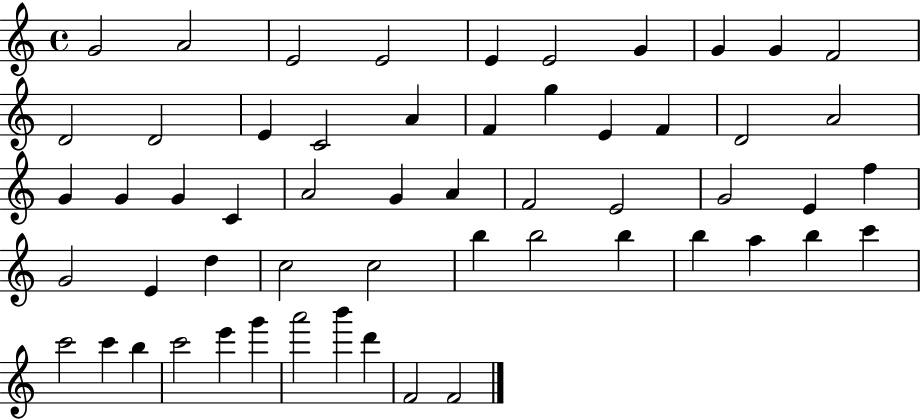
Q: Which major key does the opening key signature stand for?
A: C major